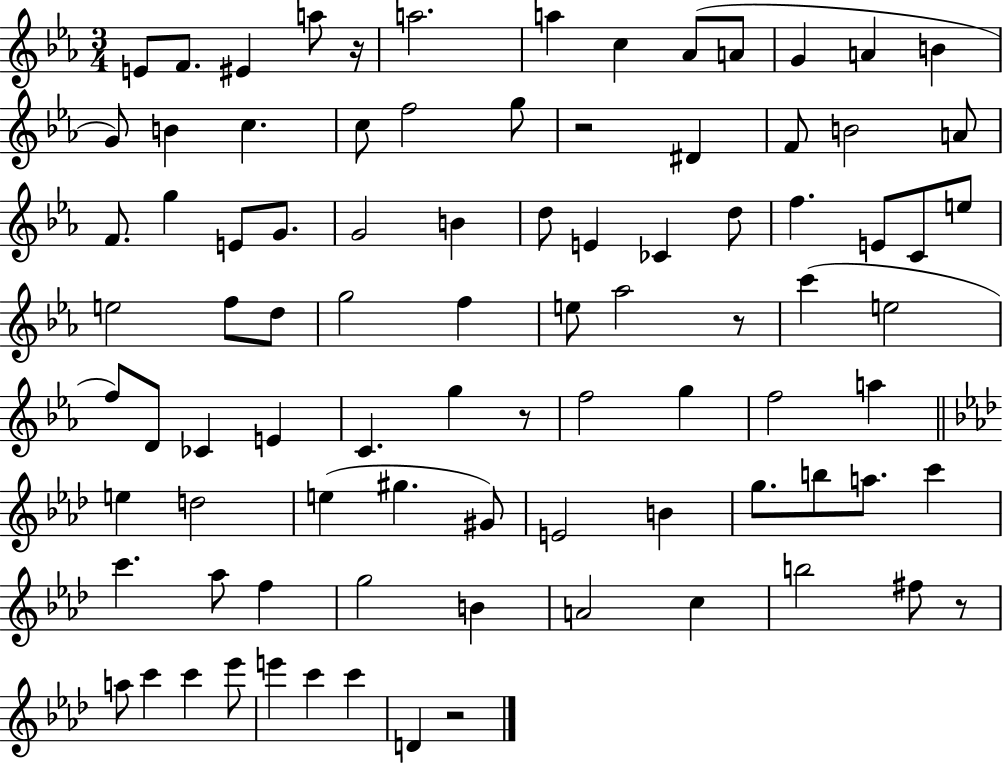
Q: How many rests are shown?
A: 6